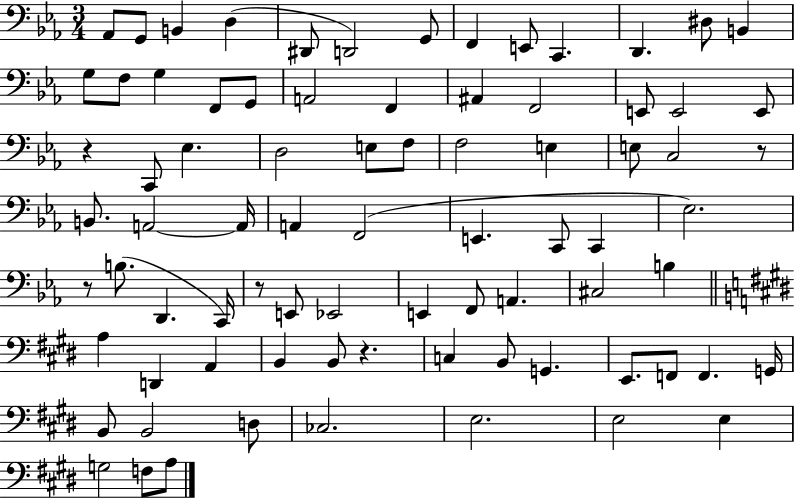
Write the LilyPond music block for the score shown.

{
  \clef bass
  \numericTimeSignature
  \time 3/4
  \key ees \major
  aes,8 g,8 b,4 d4( | dis,8 d,2) g,8 | f,4 e,8 c,4. | d,4. dis8 b,4 | \break g8 f8 g4 f,8 g,8 | a,2 f,4 | ais,4 f,2 | e,8 e,2 e,8 | \break r4 c,8 ees4. | d2 e8 f8 | f2 e4 | e8 c2 r8 | \break b,8. a,2~ a,16 | a,4 f,2( | e,4. c,8 c,4 | ees2.) | \break r8 b8.( d,4. c,16) | r8 e,8 ees,2 | e,4 f,8 a,4. | cis2 b4 | \break \bar "||" \break \key e \major a4 d,4 a,4 | b,4 b,8 r4. | c4 b,8 g,4. | e,8. f,8 f,4. g,16 | \break b,8 b,2 d8 | ces2. | e2. | e2 e4 | \break g2 f8 a8 | \bar "|."
}